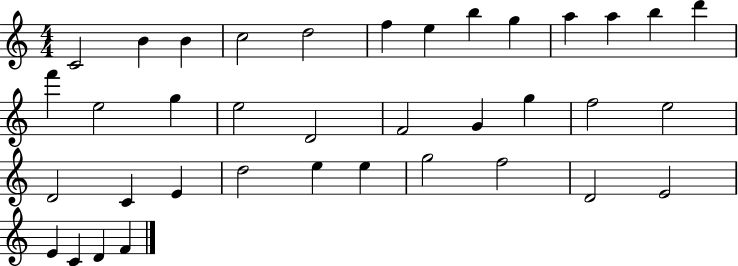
C4/h B4/q B4/q C5/h D5/h F5/q E5/q B5/q G5/q A5/q A5/q B5/q D6/q F6/q E5/h G5/q E5/h D4/h F4/h G4/q G5/q F5/h E5/h D4/h C4/q E4/q D5/h E5/q E5/q G5/h F5/h D4/h E4/h E4/q C4/q D4/q F4/q